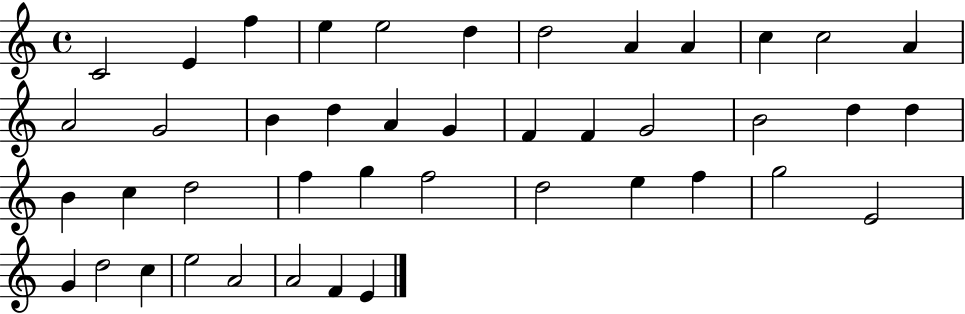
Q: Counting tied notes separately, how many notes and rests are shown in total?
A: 43